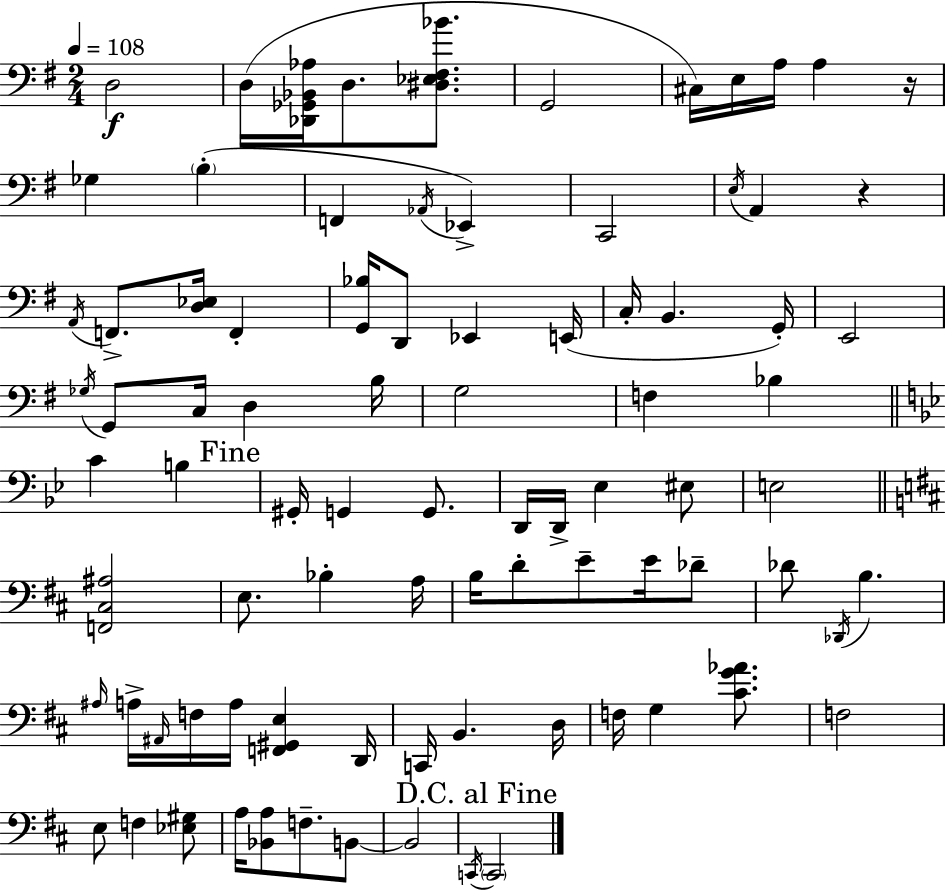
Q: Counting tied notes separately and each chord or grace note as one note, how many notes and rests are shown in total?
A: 86